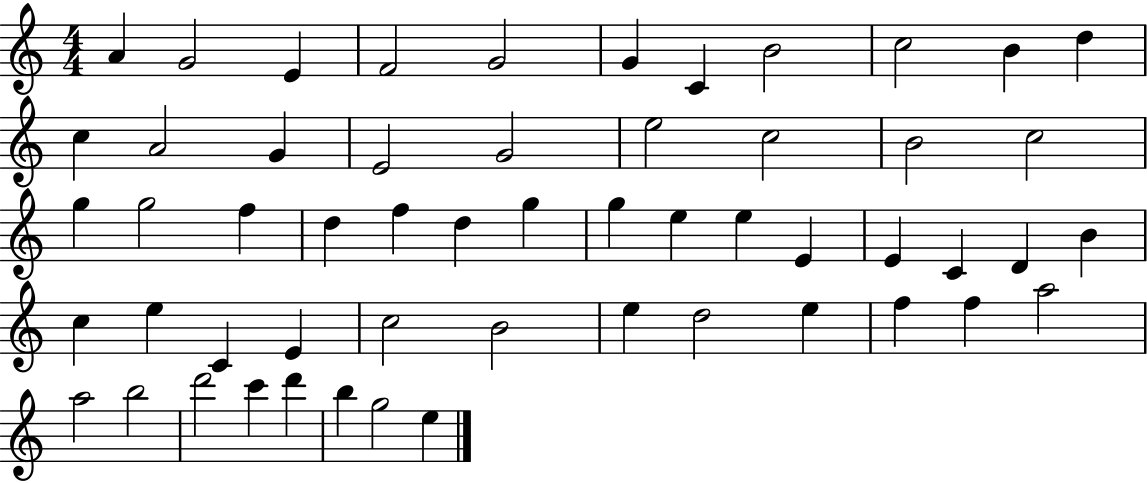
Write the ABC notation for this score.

X:1
T:
M:4/4
L:1/8
K:C
A2 G4 E2 | F4 G4 | G2 C2 B4 | c4 B2 d2 |
c2 A4 G2 | E4 G4 | e4 c4 | B4 c4 |
g2 g4 f2 | d2 f2 d2 g2 | g2 e2 e2 E2 | E2 C2 D2 B2 |
c2 e2 C2 E2 | c4 B4 | e2 d4 e2 | f2 f2 a4 |
a4 b4 | d'4 c'2 d'2 | b2 g4 e2 |]